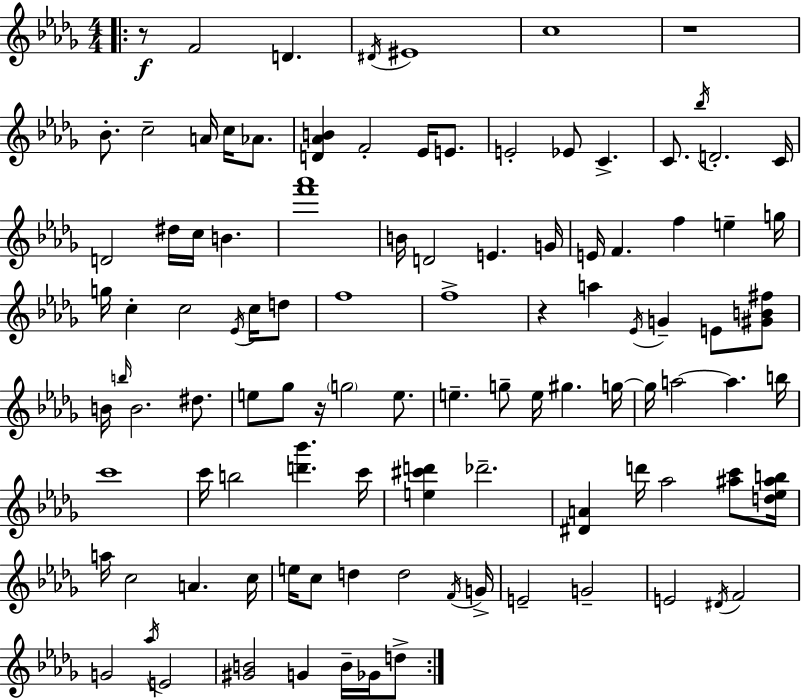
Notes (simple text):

R/e F4/h D4/q. {D#4/s} E#4/w C5/w R/w Bb4/e. C5/h A4/s C5/s Ab4/e. [D4,Ab4,B4]/q F4/h Eb4/s E4/e. E4/h Eb4/e C4/q. C4/e. {Bb5/s} D4/h. C4/s D4/h D#5/s C5/s B4/q. [F6,Ab6]/w B4/s D4/h E4/q. G4/s E4/s F4/q. F5/q E5/q G5/s G5/s C5/q C5/h {Eb4/s} C5/s D5/e F5/w F5/w R/q A5/q {Eb4/s} G4/q E4/e [G#4,B4,F#5]/e B4/s {B5/s} B4/h. D#5/e. E5/e Gb5/e R/s G5/h E5/e. E5/q. G5/e E5/s G#5/q. G5/s G5/s A5/h A5/q. B5/s C6/w C6/s B5/h [D6,Bb6]/q. C6/s [E5,C#6,D6]/q Db6/h. [D#4,A4]/q D6/s Ab5/h [A#5,C6]/e [D5,Eb5,A#5,B5]/s A5/s C5/h A4/q. C5/s E5/s C5/e D5/q D5/h {F4/s} G4/s E4/h G4/h E4/h {D#4/s} F4/h G4/h {Ab5/s} E4/h [G#4,B4]/h G4/q B4/s Gb4/s D5/e